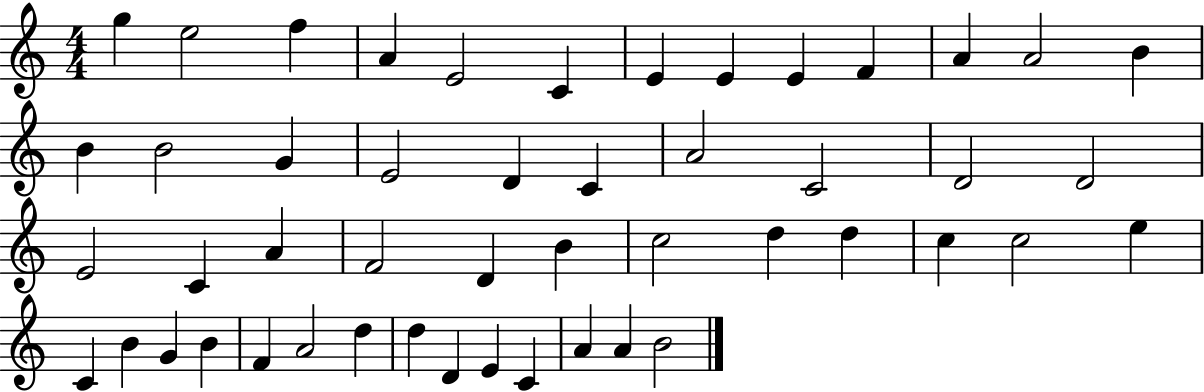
G5/q E5/h F5/q A4/q E4/h C4/q E4/q E4/q E4/q F4/q A4/q A4/h B4/q B4/q B4/h G4/q E4/h D4/q C4/q A4/h C4/h D4/h D4/h E4/h C4/q A4/q F4/h D4/q B4/q C5/h D5/q D5/q C5/q C5/h E5/q C4/q B4/q G4/q B4/q F4/q A4/h D5/q D5/q D4/q E4/q C4/q A4/q A4/q B4/h